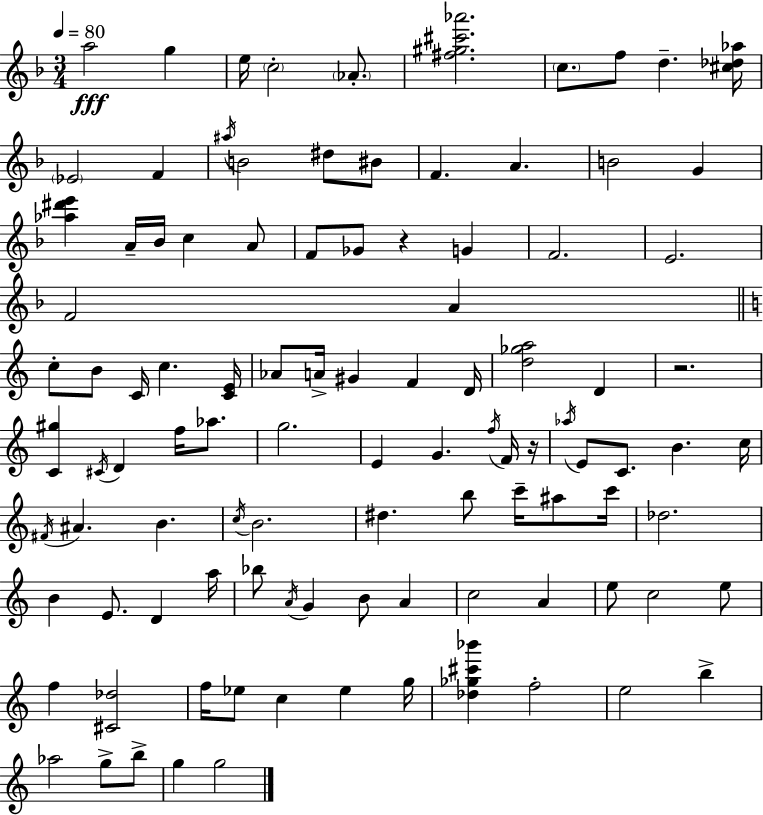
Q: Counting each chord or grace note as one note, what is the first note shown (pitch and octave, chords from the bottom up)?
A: A5